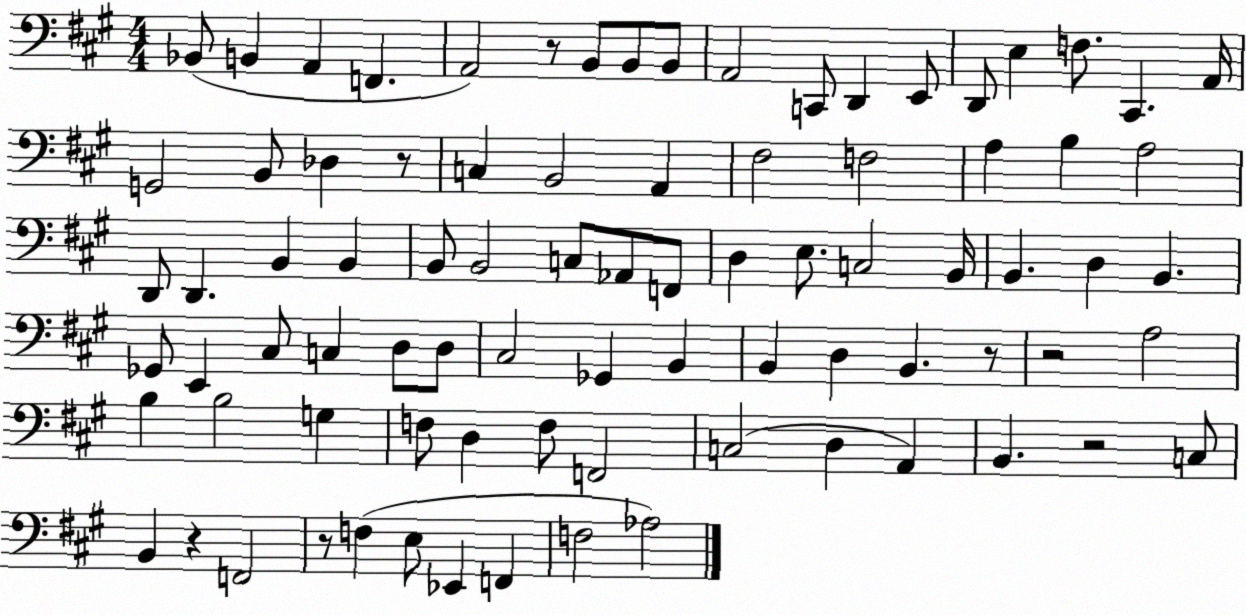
X:1
T:
M:4/4
L:1/8
K:A clef=bass
(_B,, =B,,2 A,,2 =F,,3 | A,,4) z B,, B,, B,, | A,,4 =C,, D,,2 E,, | D,, E,2 =F,3/2 C,,3 A,,/2 |
=G,,4 B,, _D,2 z | =C,2 B,,4 A,,2 | F,4 =F,4 | A,2 B,2 A,4 |
D,, D,,3 B,,2 B,,2 | B,, B,,4 =C, _A,, =F,, | D,2 E,3/2 =C,4 B,,/2 | B,,3 D,2 B,,3 |
_G,, E,,2 C, =C,2 D, D, | C,4 _G,,2 B,,2 | B,,2 D,2 B,,3 z | z4 A,4 |
B,2 B,4 =G,2 | =F, D,2 =F, =F,,4 | (=C,4 D,2 A,,2) | B,,3 z4 =C, |
B,,2 z2 =F,,4 | z (=F,2 E, _E,,2 =F,,2 | =F,4 _A,4) |]